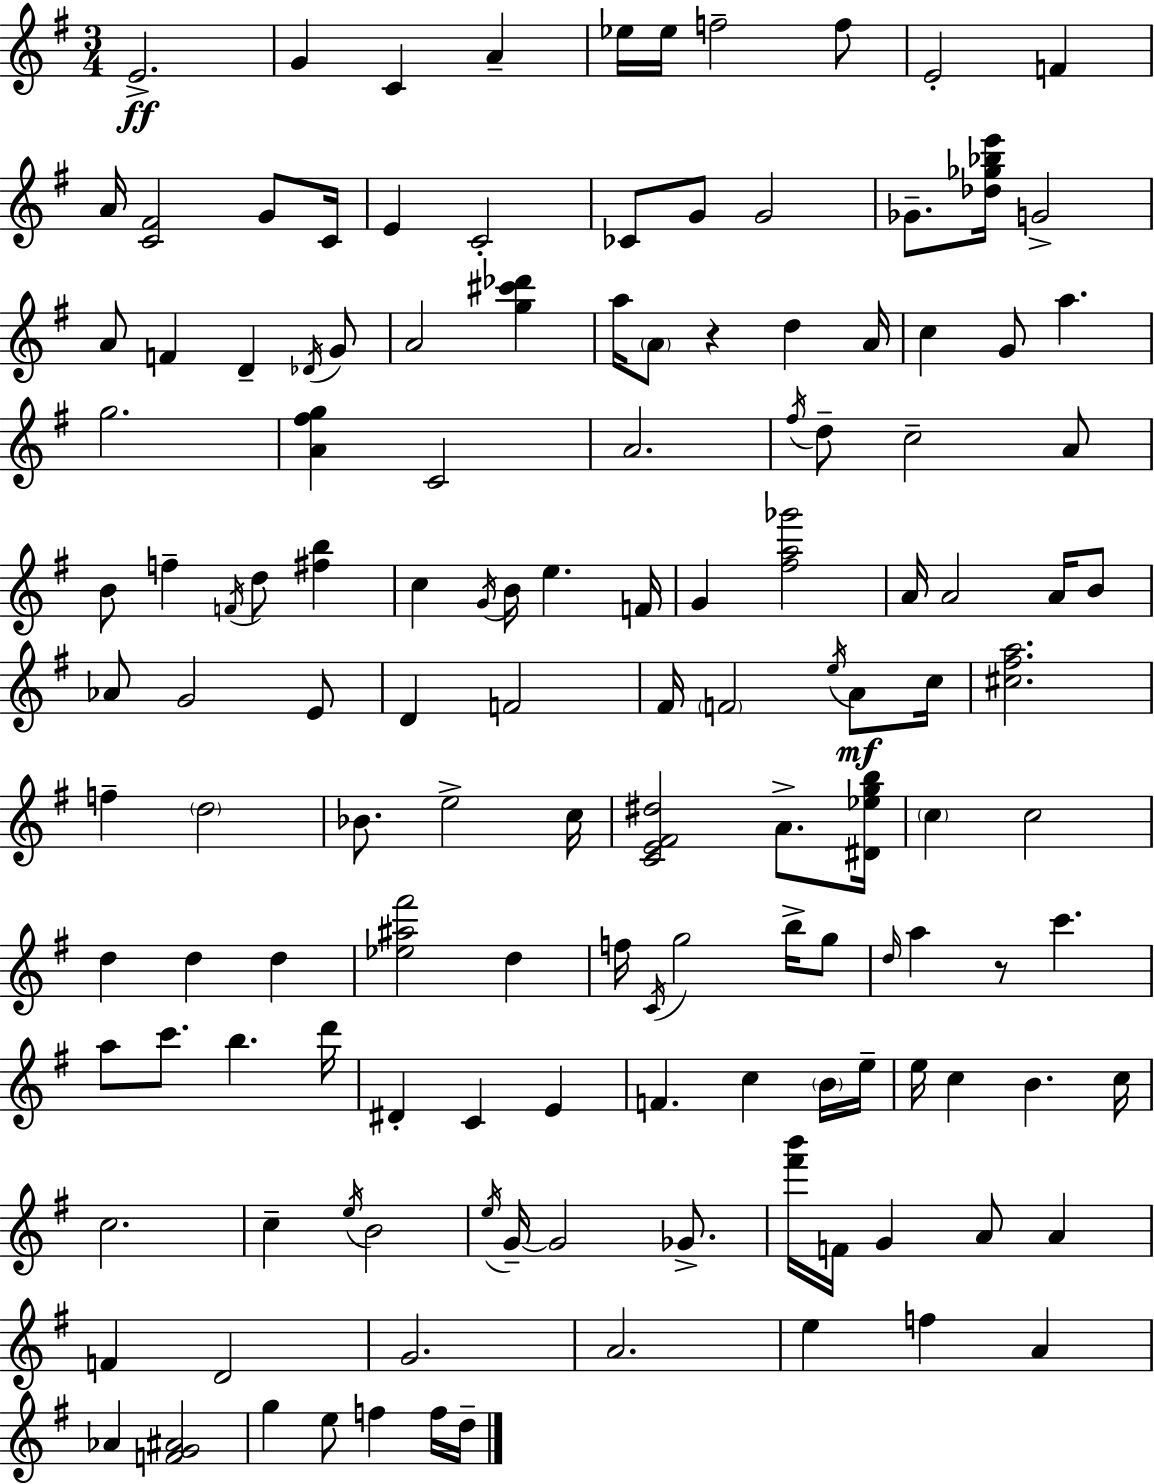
{
  \clef treble
  \numericTimeSignature
  \time 3/4
  \key e \minor
  e'2.->\ff | g'4 c'4 a'4-- | ees''16 ees''16 f''2-- f''8 | e'2-. f'4 | \break a'16 <c' fis'>2 g'8 c'16 | e'4 c'2-. | ces'8 g'8 g'2 | ges'8.-- <des'' ges'' bes'' e'''>16 g'2-> | \break a'8 f'4 d'4-- \acciaccatura { des'16 } g'8 | a'2 <g'' cis''' des'''>4 | a''16 \parenthesize a'8 r4 d''4 a'16 | c''4 g'8 a''4. | \break g''2. | <a' fis'' g''>4 c'2 | a'2. | \acciaccatura { fis''16 } d''8-- c''2-- a'8 | \break b'8 f''4-- \acciaccatura { f'16 } d''8 <fis'' b''>4 | c''4 \acciaccatura { g'16 } b'16 e''4. f'16 | g'4 <fis'' a'' ges'''>2 | a'16 a'2 a'16 b'8 | \break aes'8 g'2 e'8 | d'4 f'2 | fis'16 \parenthesize f'2 \acciaccatura { e''16 } a'8\mf c''16 | <cis'' fis'' a''>2. | \break f''4-- \parenthesize d''2 | bes'8. e''2-> c''16 | <c' e' fis' dis''>2 a'8.-> <dis' ees'' g'' b''>16 | \parenthesize c''4 c''2 | \break d''4 d''4 d''4 | <ees'' ais'' fis'''>2 d''4 | f''16 \acciaccatura { c'16 } g''2 b''16-> g''8 | \grace { d''16 } a''4 r8 c'''4. | \break a''8 c'''8. b''4. d'''16 | dis'4-. c'4 e'4 | f'4. c''4 \parenthesize b'16 e''16-- | e''16 c''4 b'4. c''16 | \break c''2. | c''4-- \acciaccatura { e''16 } b'2 | \acciaccatura { e''16 } g'16--~ g'2 ges'8.-> | <fis''' b'''>16 f'16 g'4 a'8 a'4 | \break f'4 d'2 | g'2. | a'2. | e''4 f''4 a'4 | \break aes'4 <f' g' ais'>2 | g''4 e''8 f''4 f''16 d''16-- | \bar "|."
}